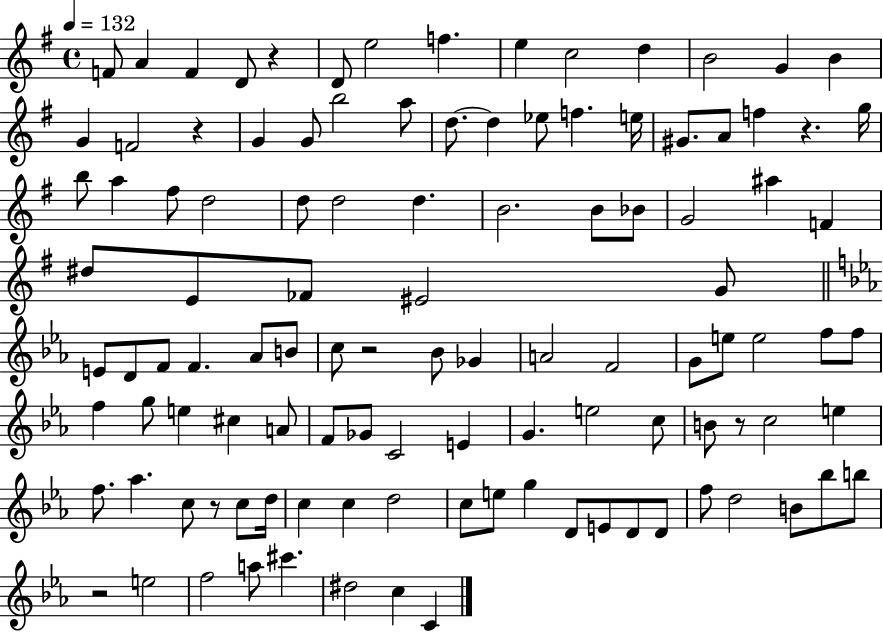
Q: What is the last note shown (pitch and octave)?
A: C4